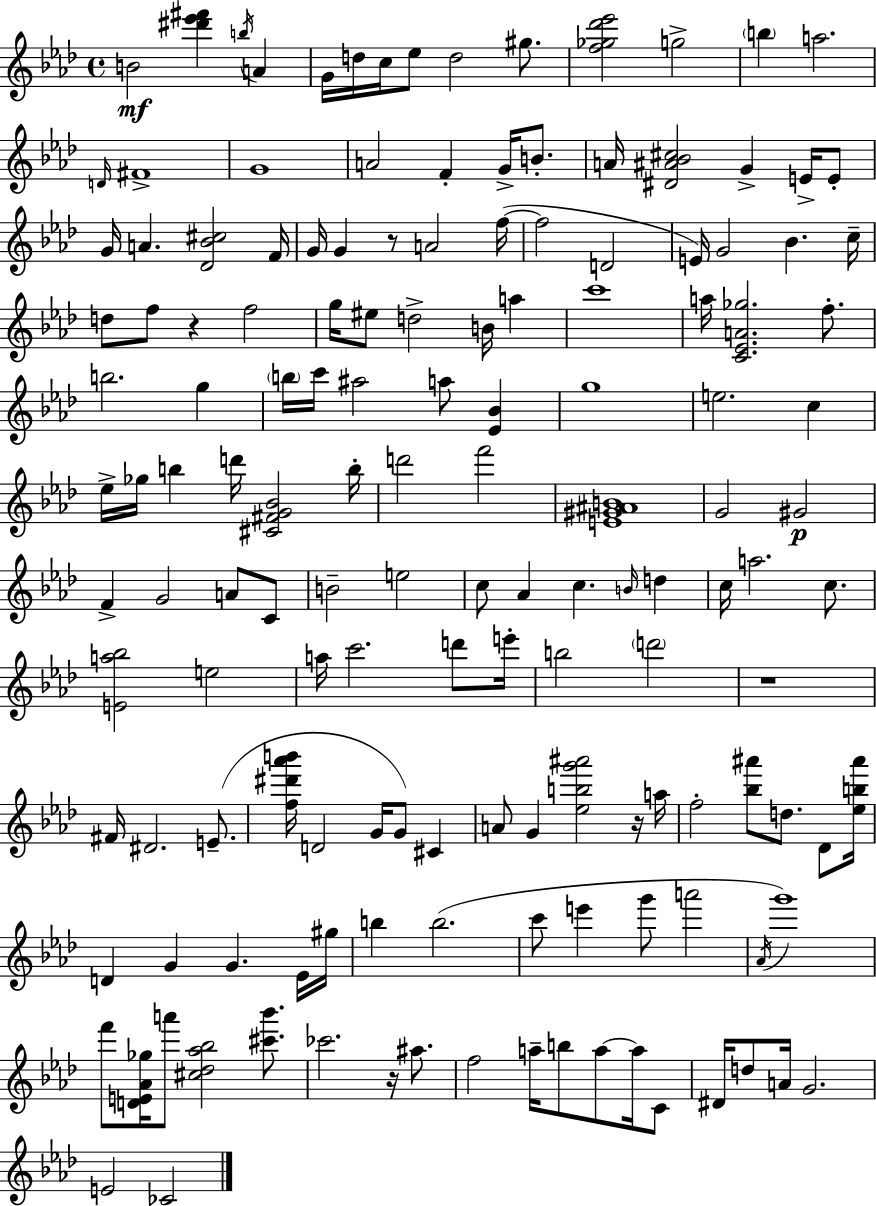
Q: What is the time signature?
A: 4/4